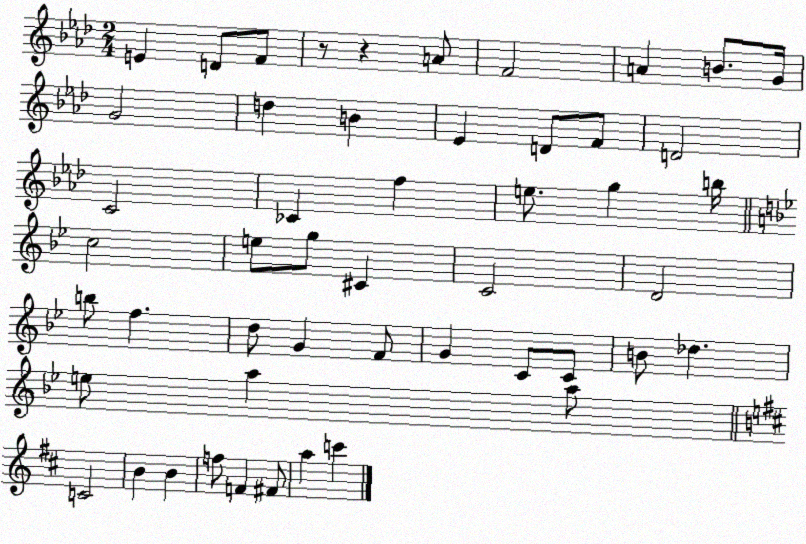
X:1
T:
M:2/4
L:1/8
K:Ab
=E2 =D F | z z2 =A | F4 | =A2 =B3/2 G/2 |
G4 | =d2 =B2 | E2 =D F | =D4 |
C4 | _C2 f2 | =e3/2 g2 =b/2 ||
K:Gm
c4 | =e g ^C2 | C4 | D4 |
=b f3 | d G2 F | G2 C C | =B _d3 |
=e a2 a ||
K:D
=C4 | B2 B2 | =f =F2 ^F | a2 =c'2 |]